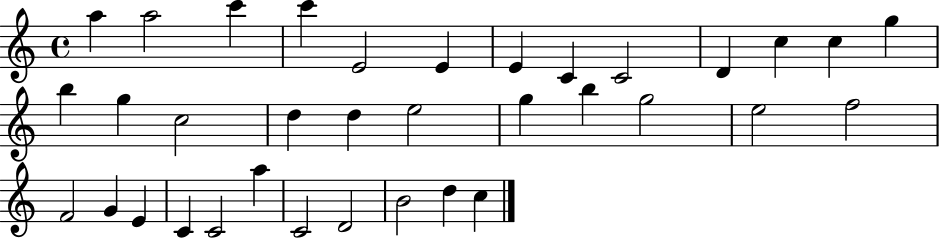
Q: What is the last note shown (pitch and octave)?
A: C5